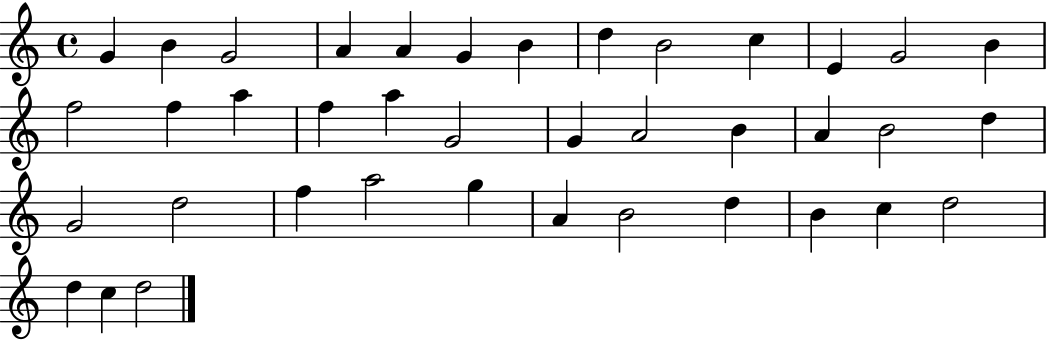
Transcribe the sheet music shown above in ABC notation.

X:1
T:
M:C
L:1/8
K:C
G2 B2 G4 | A2 A2 G2 B2 | d2 B4 c2 | E2 G4 B2 |
f4 f2 a2 | f2 a2 G4 | G2 A4 B2 | A2 B4 d2 |
G4 d4 | f2 a4 g2 | A2 B4 d2 | B2 c2 d4 |
d2 c2 d4 |]